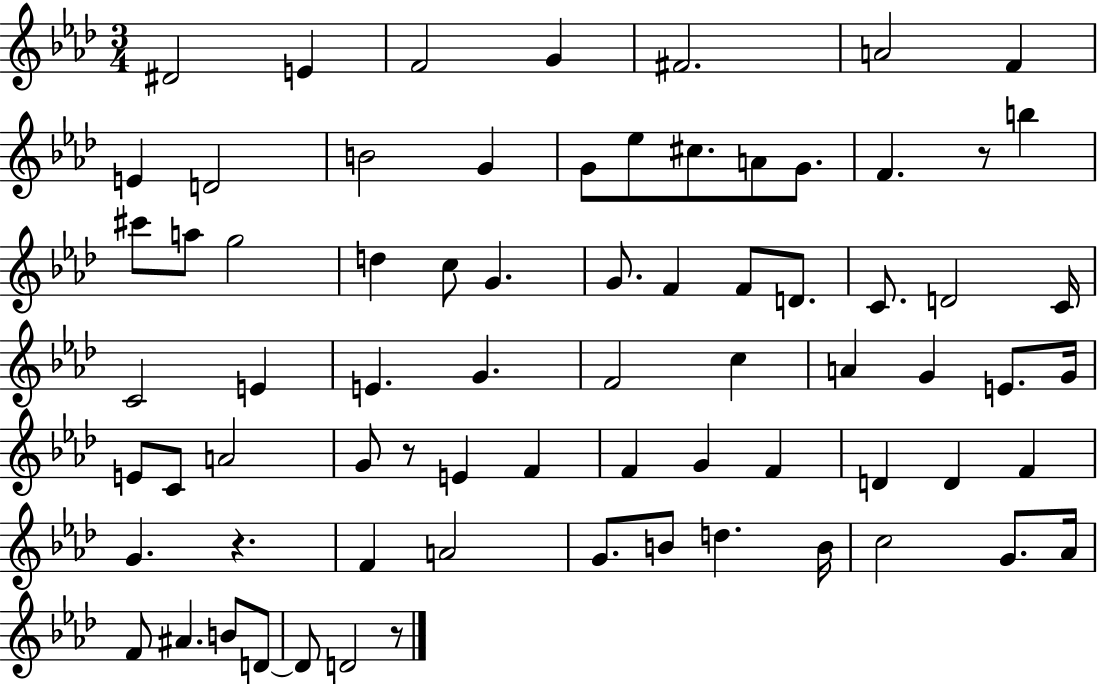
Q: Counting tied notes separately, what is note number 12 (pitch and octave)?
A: G4